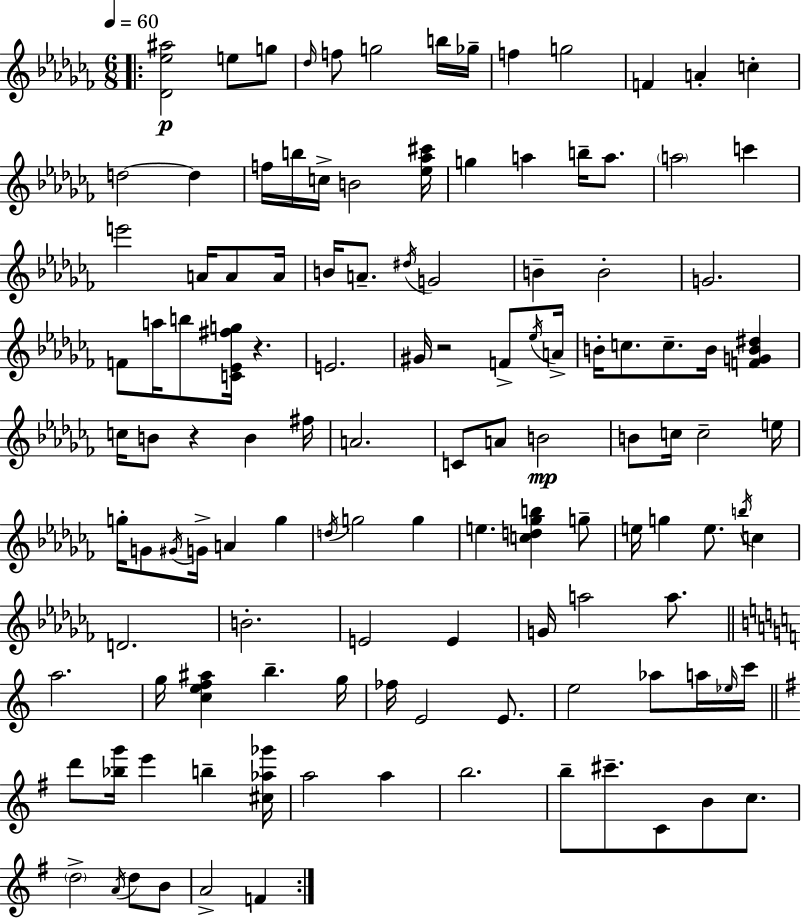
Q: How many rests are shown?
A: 3